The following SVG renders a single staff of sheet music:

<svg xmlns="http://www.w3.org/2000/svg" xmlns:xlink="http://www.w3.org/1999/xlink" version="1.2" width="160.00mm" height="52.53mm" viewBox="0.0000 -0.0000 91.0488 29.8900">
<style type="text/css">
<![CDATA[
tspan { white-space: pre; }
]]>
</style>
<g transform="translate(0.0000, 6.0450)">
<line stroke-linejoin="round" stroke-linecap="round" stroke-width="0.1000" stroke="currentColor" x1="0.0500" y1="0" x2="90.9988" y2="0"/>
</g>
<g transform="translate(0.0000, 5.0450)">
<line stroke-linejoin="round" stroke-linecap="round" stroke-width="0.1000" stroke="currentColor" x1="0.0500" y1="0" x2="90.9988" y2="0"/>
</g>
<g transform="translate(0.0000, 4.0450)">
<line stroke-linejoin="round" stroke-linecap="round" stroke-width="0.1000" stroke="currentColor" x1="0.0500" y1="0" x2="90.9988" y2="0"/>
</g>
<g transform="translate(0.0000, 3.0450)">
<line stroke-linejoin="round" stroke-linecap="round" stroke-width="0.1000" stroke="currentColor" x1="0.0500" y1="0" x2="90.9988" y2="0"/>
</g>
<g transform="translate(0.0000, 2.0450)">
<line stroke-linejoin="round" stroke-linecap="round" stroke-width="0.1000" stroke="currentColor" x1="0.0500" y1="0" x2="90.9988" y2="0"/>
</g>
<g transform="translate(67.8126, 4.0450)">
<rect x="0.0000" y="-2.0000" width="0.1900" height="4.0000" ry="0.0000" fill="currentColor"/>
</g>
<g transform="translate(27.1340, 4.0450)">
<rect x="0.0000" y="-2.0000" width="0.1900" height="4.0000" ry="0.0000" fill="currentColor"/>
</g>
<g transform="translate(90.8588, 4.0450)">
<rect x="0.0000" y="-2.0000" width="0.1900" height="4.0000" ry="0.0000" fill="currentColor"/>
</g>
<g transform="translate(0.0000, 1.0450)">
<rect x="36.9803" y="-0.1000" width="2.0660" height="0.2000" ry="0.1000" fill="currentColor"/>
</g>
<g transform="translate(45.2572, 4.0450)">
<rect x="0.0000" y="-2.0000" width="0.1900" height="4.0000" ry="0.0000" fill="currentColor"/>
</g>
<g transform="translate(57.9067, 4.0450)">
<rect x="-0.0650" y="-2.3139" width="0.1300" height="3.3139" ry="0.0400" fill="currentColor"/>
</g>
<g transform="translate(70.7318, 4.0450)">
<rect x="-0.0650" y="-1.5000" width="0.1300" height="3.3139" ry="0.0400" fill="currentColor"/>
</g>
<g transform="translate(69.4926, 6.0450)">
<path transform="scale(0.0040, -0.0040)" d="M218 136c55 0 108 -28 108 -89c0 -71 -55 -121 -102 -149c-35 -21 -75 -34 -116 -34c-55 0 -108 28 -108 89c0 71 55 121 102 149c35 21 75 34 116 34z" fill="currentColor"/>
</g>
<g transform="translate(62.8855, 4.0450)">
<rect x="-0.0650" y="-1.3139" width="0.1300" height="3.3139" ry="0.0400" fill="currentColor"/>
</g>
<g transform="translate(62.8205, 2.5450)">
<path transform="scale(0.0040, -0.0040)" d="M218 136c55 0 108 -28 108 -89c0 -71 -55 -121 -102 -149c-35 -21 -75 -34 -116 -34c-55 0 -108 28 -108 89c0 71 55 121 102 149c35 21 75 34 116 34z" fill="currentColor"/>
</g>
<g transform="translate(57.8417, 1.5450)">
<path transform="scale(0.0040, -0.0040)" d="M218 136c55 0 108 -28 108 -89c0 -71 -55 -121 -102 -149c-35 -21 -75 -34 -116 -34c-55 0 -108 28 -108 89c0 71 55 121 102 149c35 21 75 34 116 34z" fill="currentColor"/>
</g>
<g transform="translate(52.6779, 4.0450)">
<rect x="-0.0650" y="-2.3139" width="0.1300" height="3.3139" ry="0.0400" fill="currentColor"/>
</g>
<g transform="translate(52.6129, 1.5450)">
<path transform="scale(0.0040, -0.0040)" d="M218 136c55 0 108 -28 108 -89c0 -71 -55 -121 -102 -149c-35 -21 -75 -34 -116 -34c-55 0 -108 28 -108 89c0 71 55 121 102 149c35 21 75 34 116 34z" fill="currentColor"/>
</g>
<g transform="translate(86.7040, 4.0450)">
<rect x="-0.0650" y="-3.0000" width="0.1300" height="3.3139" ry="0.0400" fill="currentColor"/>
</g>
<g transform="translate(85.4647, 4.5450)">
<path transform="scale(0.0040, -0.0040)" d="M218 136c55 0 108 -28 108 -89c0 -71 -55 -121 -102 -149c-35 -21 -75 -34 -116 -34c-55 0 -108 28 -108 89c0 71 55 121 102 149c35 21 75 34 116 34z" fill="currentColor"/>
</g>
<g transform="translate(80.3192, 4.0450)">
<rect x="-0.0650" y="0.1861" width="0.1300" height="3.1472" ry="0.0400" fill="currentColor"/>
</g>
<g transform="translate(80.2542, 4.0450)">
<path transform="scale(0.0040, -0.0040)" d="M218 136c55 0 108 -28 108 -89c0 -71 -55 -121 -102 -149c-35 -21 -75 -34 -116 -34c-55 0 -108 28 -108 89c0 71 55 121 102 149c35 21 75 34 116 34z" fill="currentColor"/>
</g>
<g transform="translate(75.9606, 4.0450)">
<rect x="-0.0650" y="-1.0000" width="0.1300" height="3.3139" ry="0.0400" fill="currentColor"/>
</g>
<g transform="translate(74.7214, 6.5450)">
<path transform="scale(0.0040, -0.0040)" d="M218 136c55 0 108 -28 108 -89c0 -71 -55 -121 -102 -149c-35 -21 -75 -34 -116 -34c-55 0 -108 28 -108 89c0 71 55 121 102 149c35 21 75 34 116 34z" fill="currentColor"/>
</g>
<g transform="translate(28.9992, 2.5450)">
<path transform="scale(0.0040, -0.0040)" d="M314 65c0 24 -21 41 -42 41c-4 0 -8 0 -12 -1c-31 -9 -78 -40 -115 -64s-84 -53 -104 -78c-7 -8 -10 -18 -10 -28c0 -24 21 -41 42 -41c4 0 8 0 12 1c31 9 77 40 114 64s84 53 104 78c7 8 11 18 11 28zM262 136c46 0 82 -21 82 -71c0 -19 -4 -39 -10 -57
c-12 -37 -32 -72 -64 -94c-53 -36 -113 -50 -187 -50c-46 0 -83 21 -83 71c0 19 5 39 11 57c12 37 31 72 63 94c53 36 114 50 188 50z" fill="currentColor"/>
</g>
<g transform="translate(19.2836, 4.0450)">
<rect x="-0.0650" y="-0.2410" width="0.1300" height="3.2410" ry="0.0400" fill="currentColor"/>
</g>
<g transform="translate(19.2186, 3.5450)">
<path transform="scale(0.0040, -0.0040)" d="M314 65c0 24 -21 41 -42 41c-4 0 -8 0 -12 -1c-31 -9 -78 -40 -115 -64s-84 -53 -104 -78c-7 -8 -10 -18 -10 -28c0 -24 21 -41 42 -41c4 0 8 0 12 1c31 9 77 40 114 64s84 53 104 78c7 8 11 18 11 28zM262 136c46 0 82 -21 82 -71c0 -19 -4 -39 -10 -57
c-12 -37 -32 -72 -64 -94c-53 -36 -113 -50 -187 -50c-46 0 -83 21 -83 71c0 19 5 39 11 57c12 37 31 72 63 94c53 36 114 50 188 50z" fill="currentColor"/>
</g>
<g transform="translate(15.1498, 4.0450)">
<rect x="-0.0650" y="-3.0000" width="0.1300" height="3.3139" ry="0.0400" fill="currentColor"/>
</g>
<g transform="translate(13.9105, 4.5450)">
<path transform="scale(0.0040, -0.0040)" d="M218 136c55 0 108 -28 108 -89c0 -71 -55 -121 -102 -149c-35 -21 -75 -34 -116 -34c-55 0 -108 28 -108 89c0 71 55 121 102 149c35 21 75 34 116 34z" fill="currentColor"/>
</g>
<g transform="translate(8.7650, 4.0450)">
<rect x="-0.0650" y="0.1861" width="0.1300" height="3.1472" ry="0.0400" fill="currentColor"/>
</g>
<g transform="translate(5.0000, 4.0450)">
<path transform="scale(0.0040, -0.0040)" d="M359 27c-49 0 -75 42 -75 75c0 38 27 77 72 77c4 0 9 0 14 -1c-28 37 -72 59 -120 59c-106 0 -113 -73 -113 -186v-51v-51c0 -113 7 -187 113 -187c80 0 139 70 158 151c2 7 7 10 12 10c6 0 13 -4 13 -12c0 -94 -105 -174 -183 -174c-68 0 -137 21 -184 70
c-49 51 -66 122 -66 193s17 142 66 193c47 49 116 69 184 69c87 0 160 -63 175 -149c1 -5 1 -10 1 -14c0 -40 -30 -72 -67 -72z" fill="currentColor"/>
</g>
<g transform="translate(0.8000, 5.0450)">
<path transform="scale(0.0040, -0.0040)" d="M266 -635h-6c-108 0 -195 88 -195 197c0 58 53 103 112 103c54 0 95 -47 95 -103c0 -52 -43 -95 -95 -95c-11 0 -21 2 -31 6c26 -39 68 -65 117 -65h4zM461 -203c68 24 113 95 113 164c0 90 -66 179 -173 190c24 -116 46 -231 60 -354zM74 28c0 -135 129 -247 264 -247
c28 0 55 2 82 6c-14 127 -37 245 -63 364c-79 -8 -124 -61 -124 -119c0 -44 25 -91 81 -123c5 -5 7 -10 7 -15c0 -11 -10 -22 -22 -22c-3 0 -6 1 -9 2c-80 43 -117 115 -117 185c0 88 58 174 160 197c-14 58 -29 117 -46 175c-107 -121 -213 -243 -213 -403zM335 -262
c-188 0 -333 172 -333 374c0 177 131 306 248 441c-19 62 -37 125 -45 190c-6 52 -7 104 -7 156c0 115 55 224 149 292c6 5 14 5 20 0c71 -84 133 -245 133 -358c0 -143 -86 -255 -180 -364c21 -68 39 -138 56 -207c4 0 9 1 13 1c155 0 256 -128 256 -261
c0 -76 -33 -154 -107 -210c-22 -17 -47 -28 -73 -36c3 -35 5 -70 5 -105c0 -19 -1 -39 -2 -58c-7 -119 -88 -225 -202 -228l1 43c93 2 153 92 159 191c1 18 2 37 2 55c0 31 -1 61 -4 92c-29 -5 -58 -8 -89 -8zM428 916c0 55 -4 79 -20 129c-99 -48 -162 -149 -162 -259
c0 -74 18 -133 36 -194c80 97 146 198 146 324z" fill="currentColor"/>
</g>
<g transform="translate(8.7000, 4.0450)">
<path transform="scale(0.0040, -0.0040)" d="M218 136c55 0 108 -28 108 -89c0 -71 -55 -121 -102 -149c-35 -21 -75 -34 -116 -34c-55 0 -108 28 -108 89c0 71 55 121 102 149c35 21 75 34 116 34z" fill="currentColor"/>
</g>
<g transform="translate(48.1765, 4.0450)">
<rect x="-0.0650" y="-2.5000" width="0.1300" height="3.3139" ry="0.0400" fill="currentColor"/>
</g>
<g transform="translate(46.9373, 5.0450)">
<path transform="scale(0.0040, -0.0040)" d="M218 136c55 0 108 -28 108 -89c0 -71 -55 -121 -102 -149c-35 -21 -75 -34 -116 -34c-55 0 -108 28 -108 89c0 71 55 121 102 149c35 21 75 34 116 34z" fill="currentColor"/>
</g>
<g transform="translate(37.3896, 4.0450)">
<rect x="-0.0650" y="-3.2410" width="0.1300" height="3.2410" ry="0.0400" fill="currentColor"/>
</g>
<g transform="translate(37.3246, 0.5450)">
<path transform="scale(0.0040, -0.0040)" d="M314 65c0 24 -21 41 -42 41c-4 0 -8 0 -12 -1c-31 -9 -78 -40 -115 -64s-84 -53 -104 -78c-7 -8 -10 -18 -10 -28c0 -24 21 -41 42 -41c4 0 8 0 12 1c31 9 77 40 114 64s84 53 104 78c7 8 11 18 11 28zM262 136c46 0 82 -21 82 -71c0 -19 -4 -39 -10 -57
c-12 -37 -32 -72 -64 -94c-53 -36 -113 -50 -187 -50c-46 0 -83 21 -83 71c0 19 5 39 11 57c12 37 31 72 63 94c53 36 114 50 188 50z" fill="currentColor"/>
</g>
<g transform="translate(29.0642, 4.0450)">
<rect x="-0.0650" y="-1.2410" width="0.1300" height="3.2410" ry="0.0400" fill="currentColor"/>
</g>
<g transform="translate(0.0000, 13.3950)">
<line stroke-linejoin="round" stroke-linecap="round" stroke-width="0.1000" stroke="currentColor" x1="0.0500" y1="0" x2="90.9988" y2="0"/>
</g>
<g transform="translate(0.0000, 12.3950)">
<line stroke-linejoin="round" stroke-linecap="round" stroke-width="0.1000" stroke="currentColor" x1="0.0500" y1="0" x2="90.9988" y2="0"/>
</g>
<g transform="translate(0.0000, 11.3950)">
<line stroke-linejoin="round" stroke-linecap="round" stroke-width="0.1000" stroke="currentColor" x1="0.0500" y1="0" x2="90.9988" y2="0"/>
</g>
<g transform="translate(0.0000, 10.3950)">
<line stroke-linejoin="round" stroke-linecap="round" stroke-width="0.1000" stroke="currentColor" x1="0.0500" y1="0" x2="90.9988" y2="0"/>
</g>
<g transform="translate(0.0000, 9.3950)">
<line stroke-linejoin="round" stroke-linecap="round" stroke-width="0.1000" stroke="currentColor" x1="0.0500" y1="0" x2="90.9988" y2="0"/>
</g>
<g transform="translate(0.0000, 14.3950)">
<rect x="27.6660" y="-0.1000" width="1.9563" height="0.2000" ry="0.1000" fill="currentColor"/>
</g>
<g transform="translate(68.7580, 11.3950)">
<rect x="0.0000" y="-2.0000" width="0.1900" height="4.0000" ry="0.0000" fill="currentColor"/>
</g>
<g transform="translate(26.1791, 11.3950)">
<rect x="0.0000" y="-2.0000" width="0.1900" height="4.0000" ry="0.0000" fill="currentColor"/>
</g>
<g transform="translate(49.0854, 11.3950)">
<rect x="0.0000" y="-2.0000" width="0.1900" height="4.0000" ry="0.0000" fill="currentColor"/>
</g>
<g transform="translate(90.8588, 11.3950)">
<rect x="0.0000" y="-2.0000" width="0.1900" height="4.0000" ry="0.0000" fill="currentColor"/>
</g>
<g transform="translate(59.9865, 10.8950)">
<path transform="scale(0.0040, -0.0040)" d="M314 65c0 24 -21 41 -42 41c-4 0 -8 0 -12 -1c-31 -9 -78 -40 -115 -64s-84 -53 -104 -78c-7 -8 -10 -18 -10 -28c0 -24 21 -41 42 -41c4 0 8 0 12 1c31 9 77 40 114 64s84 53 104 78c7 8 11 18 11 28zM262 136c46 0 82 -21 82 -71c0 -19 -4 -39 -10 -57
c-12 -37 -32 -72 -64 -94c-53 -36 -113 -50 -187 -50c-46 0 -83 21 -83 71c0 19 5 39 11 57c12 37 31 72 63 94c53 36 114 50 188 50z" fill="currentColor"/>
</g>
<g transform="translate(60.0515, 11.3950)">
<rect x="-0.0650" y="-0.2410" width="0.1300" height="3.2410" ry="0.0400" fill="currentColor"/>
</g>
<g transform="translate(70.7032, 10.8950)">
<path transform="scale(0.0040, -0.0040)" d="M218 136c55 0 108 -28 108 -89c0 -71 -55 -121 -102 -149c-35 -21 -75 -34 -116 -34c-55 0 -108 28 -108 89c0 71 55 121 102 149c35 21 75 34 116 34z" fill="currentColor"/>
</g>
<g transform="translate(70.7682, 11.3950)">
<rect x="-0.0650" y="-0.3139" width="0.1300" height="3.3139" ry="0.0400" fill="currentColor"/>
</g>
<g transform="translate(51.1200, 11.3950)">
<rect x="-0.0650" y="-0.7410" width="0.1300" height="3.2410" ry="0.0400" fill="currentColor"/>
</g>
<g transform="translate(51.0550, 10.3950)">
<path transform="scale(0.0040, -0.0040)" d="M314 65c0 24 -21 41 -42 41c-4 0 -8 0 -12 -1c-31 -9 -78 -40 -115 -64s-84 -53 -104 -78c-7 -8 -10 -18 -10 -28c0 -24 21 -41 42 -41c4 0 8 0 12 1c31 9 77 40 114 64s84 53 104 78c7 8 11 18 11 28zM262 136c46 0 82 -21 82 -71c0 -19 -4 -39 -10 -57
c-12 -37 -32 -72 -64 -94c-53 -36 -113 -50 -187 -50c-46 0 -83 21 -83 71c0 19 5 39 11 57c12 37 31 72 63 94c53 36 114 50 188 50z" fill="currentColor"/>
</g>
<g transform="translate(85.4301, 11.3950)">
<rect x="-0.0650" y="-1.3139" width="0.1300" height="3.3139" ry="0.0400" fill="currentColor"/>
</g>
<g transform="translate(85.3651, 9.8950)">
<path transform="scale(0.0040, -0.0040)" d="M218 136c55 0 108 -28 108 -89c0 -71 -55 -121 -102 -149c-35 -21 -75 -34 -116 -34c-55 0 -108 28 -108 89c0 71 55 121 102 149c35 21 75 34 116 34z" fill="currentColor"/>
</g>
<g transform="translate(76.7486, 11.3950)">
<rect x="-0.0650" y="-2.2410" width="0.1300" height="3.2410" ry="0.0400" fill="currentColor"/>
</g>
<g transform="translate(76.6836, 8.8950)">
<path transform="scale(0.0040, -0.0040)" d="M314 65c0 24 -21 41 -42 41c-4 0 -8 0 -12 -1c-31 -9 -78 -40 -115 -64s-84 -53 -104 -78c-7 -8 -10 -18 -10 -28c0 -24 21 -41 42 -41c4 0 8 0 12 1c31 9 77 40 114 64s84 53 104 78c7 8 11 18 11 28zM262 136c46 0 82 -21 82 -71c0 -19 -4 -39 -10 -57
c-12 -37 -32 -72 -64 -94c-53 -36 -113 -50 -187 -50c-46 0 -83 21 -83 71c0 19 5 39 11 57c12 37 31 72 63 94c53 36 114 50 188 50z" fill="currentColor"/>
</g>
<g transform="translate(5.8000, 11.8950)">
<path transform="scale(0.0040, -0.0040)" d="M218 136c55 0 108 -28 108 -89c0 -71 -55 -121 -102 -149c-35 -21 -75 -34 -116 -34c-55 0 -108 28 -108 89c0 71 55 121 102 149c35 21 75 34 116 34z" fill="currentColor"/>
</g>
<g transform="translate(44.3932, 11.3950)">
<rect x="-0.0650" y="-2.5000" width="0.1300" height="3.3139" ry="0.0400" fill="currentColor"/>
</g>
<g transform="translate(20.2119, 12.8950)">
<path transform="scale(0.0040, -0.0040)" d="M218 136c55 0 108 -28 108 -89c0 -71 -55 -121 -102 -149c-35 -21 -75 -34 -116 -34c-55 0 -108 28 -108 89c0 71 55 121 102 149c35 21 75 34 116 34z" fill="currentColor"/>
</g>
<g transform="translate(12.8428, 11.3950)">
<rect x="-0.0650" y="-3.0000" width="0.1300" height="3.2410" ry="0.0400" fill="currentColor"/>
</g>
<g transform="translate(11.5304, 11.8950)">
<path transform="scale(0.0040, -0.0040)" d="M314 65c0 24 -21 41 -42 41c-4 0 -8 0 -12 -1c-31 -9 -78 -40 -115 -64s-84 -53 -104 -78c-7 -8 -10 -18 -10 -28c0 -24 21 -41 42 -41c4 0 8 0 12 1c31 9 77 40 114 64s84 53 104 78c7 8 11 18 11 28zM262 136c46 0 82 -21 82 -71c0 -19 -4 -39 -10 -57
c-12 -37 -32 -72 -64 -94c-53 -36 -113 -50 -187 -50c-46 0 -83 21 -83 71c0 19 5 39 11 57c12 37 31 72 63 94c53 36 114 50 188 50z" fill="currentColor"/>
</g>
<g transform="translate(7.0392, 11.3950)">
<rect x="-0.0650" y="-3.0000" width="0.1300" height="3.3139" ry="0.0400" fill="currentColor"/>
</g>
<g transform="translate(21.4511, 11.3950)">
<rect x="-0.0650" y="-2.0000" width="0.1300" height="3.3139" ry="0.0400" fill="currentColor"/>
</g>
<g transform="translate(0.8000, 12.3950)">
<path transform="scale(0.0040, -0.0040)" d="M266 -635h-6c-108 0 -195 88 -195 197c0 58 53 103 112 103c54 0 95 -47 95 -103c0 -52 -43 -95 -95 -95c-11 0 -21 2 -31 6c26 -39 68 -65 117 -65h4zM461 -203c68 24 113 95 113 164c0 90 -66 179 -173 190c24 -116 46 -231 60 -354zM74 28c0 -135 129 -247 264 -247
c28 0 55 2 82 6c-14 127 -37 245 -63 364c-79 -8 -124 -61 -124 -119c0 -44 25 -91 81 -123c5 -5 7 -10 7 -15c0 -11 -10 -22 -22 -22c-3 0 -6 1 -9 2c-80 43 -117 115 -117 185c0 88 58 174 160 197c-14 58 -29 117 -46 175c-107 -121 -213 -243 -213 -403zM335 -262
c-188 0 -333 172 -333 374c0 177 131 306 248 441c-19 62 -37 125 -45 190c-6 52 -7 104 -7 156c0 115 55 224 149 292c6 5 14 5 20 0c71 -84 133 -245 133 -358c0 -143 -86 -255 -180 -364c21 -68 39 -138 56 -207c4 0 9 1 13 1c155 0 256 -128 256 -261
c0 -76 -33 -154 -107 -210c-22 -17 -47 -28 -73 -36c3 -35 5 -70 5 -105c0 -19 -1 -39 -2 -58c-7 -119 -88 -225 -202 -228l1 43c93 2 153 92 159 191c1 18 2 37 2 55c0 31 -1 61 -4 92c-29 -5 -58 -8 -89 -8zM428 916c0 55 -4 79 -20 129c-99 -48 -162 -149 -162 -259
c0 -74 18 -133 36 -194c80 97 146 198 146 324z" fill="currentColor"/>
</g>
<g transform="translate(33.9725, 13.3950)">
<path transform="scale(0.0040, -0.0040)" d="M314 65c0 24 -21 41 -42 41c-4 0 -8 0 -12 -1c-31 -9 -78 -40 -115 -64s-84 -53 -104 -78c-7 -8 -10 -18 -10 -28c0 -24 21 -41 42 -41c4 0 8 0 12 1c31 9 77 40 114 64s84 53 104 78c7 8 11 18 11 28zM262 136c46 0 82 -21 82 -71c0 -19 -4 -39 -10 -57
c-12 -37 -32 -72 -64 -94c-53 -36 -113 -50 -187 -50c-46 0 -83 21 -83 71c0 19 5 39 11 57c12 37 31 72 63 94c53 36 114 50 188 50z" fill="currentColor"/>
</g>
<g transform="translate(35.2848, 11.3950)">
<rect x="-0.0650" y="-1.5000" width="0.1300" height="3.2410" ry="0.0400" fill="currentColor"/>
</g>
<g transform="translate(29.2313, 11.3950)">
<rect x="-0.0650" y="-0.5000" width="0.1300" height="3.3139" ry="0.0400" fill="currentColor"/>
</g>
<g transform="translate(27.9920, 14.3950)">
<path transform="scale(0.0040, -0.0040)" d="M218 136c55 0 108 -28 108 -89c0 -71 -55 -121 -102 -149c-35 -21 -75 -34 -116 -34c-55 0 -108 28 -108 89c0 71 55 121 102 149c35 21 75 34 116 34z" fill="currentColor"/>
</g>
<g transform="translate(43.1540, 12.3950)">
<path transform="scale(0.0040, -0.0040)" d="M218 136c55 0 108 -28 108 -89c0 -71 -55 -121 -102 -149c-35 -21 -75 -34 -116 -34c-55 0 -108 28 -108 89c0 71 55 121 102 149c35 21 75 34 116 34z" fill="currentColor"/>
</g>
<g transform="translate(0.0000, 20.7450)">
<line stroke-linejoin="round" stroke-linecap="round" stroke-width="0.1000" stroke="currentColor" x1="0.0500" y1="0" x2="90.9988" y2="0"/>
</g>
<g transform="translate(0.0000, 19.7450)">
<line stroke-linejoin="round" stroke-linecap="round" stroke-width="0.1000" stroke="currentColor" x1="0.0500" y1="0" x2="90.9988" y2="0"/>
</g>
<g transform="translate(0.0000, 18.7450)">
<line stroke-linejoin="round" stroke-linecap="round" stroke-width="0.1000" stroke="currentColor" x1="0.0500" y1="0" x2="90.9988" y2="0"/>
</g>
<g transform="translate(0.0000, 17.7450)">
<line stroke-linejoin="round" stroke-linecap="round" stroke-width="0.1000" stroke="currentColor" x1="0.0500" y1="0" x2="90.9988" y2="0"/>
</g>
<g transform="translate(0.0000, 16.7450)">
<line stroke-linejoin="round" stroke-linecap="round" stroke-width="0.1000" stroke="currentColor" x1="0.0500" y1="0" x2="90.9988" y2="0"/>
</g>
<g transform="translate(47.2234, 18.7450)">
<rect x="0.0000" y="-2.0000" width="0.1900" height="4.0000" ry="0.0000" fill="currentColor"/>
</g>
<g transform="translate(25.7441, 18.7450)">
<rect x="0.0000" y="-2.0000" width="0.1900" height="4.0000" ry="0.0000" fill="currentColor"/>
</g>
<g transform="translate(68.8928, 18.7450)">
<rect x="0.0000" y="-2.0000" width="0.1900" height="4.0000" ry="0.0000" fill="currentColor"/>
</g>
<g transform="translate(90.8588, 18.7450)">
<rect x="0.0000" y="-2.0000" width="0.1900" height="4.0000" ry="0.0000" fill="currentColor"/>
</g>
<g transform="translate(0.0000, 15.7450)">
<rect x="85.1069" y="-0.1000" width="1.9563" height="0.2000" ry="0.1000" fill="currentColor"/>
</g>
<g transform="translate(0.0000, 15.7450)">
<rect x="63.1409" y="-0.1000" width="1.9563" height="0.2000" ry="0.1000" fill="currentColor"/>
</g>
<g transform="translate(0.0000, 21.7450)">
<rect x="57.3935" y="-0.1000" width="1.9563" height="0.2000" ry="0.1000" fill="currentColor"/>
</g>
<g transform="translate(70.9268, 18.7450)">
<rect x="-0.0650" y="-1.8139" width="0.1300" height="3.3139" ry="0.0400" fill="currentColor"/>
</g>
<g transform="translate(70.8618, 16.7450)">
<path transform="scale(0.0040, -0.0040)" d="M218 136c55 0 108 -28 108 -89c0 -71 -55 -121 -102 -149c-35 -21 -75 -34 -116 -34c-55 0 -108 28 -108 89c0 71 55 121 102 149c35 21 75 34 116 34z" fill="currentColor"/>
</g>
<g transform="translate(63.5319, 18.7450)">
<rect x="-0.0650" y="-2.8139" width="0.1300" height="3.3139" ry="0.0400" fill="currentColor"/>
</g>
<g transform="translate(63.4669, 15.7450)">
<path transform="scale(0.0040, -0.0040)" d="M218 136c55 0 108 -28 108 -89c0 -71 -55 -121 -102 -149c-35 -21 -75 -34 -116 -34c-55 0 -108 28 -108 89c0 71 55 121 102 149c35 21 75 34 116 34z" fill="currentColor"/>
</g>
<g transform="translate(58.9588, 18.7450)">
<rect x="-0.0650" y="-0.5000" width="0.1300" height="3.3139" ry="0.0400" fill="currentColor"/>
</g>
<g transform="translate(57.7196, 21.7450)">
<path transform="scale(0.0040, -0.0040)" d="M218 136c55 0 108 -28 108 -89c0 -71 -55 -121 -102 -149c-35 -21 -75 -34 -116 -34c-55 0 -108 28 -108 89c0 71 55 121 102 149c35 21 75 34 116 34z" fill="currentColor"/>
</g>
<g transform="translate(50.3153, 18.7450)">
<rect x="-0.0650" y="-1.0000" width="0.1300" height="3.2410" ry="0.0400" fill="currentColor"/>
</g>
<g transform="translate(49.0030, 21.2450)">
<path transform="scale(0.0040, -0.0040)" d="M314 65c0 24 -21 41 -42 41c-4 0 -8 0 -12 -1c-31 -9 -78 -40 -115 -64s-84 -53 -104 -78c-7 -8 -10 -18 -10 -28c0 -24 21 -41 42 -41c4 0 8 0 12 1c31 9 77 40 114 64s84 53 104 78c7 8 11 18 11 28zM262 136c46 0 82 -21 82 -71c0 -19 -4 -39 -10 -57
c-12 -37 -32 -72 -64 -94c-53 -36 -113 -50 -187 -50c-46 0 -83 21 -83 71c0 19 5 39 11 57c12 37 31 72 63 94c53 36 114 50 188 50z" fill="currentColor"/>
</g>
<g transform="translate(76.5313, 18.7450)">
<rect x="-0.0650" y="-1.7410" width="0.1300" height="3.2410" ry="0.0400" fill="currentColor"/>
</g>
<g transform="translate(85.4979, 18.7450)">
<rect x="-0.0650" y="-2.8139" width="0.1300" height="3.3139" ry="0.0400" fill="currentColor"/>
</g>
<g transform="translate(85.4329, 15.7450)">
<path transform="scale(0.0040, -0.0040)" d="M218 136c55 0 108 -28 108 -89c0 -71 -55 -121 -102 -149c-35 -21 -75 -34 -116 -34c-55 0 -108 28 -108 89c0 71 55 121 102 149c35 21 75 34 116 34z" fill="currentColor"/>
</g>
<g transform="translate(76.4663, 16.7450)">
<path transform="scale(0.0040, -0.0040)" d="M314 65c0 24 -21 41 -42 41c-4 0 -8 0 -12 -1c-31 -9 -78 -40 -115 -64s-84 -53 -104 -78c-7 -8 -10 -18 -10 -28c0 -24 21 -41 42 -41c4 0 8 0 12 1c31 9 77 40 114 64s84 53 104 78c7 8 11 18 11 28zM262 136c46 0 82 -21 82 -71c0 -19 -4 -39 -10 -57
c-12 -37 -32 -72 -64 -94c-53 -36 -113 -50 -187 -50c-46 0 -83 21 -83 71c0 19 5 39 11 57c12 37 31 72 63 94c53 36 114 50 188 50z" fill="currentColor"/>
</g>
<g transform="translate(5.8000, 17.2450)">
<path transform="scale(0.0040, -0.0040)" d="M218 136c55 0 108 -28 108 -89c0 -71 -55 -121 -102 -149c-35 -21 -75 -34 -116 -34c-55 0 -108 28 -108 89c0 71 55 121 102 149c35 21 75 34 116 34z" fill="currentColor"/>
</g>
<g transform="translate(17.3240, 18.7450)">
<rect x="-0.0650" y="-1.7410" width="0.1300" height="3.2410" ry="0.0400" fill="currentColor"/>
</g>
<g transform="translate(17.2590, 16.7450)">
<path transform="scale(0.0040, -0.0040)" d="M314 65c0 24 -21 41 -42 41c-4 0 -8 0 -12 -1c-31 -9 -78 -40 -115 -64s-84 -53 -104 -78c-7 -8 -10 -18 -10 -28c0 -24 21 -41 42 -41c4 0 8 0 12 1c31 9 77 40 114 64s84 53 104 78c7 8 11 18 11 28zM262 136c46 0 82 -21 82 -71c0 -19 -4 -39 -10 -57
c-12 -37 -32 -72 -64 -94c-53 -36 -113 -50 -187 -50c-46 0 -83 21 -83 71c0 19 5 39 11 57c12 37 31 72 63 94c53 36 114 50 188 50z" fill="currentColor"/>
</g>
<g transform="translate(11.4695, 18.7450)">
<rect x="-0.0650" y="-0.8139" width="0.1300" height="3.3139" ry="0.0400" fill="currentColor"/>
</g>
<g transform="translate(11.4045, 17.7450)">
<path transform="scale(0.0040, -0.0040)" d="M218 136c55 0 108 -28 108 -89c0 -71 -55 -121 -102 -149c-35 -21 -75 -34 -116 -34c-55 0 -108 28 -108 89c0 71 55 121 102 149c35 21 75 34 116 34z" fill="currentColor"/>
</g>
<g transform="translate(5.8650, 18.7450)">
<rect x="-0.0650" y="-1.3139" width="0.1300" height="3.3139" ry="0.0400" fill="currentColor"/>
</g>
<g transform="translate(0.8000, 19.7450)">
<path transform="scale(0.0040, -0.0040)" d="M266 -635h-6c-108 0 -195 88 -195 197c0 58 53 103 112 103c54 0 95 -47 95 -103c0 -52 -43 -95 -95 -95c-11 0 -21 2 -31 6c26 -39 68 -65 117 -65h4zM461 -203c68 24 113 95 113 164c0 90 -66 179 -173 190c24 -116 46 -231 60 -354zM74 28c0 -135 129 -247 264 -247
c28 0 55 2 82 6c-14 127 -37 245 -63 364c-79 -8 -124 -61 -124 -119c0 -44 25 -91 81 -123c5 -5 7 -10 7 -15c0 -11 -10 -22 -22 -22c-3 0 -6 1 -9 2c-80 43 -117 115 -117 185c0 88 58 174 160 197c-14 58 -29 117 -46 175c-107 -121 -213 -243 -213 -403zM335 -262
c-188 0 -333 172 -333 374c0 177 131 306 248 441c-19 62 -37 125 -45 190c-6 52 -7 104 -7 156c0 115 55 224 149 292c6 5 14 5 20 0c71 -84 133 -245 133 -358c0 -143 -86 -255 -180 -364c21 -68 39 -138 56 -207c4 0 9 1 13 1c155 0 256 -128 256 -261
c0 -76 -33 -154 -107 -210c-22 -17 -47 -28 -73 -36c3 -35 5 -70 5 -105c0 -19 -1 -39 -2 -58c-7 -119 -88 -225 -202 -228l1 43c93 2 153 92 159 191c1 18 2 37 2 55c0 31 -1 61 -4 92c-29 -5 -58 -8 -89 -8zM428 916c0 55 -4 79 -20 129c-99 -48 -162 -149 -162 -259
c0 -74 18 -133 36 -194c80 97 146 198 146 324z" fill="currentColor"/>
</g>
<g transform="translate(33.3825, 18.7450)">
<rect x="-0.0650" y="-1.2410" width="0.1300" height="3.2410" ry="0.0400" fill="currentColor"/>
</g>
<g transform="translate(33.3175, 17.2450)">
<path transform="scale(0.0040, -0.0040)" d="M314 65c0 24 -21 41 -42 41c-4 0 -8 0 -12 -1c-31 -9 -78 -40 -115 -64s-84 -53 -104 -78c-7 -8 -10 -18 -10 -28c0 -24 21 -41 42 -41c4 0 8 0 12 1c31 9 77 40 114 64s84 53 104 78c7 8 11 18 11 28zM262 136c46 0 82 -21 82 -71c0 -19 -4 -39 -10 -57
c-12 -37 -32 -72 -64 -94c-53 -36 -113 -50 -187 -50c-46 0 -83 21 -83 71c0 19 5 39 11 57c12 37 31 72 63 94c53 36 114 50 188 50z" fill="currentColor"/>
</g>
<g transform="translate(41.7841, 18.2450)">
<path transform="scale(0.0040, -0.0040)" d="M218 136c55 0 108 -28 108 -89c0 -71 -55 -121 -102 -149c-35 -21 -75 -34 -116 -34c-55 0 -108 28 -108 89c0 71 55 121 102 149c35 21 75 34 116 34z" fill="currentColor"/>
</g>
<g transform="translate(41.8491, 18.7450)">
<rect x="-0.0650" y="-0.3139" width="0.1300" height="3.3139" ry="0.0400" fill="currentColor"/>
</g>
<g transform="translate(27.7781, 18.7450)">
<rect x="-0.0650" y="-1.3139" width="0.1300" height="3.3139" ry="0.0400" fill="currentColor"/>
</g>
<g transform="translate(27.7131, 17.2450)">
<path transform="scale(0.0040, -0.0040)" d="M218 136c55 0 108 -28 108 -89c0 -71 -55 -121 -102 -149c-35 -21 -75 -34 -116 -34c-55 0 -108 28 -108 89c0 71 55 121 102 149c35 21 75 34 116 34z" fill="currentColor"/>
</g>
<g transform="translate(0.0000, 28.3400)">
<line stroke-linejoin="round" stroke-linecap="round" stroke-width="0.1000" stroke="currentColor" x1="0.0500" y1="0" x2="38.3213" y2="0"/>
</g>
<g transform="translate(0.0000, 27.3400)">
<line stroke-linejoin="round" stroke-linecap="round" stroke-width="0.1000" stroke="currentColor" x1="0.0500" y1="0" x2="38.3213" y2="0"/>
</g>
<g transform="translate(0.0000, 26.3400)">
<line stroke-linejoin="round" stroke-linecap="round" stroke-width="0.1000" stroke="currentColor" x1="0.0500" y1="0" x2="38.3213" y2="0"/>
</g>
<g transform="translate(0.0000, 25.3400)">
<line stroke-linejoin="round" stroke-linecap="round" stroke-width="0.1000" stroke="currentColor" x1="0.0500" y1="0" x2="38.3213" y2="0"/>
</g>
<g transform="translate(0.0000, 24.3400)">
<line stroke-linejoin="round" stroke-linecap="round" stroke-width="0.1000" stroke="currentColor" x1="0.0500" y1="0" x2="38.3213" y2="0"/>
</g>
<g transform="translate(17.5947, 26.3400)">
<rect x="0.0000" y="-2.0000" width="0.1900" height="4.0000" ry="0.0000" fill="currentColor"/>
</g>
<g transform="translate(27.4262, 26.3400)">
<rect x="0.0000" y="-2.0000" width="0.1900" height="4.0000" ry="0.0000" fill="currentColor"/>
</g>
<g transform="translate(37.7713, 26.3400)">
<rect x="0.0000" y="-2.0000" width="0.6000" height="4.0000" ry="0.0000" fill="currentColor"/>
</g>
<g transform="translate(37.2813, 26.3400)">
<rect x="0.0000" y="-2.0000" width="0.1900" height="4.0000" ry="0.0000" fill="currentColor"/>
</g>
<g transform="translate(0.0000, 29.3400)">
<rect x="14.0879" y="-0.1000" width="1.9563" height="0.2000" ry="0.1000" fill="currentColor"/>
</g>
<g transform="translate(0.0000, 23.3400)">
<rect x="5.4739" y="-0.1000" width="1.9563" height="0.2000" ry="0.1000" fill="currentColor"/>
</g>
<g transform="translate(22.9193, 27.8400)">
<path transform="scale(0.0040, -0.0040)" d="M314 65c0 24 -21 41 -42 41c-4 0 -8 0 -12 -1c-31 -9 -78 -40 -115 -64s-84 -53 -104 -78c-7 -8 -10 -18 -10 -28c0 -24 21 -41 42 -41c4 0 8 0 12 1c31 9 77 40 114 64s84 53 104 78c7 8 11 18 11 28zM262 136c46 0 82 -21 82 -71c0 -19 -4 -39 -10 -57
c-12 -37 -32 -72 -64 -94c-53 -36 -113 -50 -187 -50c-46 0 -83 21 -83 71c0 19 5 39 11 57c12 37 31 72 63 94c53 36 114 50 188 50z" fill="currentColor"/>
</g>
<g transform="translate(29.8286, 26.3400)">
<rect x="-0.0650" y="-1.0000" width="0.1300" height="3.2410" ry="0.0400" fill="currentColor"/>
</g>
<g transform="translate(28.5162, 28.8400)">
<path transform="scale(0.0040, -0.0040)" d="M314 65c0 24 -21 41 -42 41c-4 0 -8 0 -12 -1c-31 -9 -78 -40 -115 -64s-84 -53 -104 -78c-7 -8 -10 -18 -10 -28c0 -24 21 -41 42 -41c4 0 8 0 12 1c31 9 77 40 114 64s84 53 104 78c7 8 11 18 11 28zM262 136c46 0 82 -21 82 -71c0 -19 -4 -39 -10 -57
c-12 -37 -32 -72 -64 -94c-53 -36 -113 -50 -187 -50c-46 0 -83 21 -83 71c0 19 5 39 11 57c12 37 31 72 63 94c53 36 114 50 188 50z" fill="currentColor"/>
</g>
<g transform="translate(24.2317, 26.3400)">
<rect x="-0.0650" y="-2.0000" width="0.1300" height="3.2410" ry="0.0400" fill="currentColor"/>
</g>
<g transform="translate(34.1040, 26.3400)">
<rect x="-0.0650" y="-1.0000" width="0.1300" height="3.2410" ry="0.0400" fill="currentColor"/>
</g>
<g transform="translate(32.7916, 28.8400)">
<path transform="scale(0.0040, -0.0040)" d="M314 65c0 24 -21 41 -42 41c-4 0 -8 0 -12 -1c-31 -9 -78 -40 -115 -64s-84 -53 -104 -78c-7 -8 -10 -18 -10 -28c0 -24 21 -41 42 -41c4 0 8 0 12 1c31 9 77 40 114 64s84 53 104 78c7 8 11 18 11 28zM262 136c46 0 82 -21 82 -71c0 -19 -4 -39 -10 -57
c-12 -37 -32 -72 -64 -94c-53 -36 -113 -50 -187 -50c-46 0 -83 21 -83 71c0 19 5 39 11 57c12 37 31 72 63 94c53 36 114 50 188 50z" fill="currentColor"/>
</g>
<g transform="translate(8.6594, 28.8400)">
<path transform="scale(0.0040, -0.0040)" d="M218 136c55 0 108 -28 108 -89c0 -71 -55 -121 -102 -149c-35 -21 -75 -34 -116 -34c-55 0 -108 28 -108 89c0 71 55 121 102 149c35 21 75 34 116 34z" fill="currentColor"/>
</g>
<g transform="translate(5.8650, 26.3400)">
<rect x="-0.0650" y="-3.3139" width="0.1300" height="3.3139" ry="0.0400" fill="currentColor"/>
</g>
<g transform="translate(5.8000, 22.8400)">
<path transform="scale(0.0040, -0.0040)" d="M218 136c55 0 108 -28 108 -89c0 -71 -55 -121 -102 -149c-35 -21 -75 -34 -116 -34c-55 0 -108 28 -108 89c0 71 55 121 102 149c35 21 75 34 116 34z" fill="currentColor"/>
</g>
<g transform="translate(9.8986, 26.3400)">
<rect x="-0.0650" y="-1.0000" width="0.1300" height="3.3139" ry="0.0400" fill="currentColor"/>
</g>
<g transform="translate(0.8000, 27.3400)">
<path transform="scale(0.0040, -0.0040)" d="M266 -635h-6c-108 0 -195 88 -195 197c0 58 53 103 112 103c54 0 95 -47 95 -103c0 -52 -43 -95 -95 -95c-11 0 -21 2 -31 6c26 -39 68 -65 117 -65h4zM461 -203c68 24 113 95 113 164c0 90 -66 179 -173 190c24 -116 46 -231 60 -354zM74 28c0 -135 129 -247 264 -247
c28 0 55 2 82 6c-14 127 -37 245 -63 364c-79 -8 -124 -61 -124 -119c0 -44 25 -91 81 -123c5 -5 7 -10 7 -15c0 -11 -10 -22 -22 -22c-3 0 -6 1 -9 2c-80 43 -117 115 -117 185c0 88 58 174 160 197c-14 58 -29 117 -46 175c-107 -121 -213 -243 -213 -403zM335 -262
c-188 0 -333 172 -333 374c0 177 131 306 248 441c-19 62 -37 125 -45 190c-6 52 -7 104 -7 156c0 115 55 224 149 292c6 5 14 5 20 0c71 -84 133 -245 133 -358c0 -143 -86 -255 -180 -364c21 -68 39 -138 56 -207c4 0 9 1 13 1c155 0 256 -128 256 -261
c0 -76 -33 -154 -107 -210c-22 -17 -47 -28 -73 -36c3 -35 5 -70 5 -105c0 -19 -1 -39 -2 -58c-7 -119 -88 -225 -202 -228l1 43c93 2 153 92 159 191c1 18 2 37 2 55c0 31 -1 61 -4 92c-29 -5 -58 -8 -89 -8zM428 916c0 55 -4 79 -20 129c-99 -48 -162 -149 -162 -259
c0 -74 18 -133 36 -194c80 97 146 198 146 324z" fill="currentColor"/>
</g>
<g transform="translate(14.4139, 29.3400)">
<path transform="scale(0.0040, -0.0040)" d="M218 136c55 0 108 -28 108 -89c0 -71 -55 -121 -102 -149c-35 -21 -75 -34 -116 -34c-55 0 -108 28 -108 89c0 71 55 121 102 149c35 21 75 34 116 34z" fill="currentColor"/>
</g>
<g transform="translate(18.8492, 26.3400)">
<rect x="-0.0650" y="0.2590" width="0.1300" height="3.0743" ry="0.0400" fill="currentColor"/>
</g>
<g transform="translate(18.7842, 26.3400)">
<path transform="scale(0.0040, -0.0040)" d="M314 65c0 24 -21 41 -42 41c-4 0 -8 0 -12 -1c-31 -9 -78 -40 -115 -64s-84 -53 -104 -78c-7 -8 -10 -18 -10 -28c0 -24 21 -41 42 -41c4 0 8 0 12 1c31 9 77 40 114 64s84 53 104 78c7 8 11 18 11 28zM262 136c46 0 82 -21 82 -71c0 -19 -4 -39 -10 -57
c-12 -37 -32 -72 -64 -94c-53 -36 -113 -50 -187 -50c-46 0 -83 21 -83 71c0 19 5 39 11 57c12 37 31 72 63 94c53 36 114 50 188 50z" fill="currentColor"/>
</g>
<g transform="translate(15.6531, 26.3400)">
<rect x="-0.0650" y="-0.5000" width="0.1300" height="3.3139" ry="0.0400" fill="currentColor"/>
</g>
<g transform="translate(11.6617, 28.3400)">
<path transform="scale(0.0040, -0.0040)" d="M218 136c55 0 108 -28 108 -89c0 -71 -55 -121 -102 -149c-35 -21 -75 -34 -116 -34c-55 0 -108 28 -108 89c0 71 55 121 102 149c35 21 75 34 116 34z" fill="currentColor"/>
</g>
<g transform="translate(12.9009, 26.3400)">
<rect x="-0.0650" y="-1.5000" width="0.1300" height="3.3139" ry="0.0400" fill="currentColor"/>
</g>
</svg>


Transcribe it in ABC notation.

X:1
T:
M:C
L:1/8
K:C
B2 A2 c4 | e4 b4 | G2 g2 g2 e2 | E2 D2 B2 A2 |
A2 A4 F2 | C2 E4 G2 | d4 c4 | c2 g4 e2 |
e2 d2 f4 | e2 e4 c2 | D4 C2 a2 | f2 f4 a2 |
b2 D2 E2 C2 | B4 F4 | D4 D4 |]